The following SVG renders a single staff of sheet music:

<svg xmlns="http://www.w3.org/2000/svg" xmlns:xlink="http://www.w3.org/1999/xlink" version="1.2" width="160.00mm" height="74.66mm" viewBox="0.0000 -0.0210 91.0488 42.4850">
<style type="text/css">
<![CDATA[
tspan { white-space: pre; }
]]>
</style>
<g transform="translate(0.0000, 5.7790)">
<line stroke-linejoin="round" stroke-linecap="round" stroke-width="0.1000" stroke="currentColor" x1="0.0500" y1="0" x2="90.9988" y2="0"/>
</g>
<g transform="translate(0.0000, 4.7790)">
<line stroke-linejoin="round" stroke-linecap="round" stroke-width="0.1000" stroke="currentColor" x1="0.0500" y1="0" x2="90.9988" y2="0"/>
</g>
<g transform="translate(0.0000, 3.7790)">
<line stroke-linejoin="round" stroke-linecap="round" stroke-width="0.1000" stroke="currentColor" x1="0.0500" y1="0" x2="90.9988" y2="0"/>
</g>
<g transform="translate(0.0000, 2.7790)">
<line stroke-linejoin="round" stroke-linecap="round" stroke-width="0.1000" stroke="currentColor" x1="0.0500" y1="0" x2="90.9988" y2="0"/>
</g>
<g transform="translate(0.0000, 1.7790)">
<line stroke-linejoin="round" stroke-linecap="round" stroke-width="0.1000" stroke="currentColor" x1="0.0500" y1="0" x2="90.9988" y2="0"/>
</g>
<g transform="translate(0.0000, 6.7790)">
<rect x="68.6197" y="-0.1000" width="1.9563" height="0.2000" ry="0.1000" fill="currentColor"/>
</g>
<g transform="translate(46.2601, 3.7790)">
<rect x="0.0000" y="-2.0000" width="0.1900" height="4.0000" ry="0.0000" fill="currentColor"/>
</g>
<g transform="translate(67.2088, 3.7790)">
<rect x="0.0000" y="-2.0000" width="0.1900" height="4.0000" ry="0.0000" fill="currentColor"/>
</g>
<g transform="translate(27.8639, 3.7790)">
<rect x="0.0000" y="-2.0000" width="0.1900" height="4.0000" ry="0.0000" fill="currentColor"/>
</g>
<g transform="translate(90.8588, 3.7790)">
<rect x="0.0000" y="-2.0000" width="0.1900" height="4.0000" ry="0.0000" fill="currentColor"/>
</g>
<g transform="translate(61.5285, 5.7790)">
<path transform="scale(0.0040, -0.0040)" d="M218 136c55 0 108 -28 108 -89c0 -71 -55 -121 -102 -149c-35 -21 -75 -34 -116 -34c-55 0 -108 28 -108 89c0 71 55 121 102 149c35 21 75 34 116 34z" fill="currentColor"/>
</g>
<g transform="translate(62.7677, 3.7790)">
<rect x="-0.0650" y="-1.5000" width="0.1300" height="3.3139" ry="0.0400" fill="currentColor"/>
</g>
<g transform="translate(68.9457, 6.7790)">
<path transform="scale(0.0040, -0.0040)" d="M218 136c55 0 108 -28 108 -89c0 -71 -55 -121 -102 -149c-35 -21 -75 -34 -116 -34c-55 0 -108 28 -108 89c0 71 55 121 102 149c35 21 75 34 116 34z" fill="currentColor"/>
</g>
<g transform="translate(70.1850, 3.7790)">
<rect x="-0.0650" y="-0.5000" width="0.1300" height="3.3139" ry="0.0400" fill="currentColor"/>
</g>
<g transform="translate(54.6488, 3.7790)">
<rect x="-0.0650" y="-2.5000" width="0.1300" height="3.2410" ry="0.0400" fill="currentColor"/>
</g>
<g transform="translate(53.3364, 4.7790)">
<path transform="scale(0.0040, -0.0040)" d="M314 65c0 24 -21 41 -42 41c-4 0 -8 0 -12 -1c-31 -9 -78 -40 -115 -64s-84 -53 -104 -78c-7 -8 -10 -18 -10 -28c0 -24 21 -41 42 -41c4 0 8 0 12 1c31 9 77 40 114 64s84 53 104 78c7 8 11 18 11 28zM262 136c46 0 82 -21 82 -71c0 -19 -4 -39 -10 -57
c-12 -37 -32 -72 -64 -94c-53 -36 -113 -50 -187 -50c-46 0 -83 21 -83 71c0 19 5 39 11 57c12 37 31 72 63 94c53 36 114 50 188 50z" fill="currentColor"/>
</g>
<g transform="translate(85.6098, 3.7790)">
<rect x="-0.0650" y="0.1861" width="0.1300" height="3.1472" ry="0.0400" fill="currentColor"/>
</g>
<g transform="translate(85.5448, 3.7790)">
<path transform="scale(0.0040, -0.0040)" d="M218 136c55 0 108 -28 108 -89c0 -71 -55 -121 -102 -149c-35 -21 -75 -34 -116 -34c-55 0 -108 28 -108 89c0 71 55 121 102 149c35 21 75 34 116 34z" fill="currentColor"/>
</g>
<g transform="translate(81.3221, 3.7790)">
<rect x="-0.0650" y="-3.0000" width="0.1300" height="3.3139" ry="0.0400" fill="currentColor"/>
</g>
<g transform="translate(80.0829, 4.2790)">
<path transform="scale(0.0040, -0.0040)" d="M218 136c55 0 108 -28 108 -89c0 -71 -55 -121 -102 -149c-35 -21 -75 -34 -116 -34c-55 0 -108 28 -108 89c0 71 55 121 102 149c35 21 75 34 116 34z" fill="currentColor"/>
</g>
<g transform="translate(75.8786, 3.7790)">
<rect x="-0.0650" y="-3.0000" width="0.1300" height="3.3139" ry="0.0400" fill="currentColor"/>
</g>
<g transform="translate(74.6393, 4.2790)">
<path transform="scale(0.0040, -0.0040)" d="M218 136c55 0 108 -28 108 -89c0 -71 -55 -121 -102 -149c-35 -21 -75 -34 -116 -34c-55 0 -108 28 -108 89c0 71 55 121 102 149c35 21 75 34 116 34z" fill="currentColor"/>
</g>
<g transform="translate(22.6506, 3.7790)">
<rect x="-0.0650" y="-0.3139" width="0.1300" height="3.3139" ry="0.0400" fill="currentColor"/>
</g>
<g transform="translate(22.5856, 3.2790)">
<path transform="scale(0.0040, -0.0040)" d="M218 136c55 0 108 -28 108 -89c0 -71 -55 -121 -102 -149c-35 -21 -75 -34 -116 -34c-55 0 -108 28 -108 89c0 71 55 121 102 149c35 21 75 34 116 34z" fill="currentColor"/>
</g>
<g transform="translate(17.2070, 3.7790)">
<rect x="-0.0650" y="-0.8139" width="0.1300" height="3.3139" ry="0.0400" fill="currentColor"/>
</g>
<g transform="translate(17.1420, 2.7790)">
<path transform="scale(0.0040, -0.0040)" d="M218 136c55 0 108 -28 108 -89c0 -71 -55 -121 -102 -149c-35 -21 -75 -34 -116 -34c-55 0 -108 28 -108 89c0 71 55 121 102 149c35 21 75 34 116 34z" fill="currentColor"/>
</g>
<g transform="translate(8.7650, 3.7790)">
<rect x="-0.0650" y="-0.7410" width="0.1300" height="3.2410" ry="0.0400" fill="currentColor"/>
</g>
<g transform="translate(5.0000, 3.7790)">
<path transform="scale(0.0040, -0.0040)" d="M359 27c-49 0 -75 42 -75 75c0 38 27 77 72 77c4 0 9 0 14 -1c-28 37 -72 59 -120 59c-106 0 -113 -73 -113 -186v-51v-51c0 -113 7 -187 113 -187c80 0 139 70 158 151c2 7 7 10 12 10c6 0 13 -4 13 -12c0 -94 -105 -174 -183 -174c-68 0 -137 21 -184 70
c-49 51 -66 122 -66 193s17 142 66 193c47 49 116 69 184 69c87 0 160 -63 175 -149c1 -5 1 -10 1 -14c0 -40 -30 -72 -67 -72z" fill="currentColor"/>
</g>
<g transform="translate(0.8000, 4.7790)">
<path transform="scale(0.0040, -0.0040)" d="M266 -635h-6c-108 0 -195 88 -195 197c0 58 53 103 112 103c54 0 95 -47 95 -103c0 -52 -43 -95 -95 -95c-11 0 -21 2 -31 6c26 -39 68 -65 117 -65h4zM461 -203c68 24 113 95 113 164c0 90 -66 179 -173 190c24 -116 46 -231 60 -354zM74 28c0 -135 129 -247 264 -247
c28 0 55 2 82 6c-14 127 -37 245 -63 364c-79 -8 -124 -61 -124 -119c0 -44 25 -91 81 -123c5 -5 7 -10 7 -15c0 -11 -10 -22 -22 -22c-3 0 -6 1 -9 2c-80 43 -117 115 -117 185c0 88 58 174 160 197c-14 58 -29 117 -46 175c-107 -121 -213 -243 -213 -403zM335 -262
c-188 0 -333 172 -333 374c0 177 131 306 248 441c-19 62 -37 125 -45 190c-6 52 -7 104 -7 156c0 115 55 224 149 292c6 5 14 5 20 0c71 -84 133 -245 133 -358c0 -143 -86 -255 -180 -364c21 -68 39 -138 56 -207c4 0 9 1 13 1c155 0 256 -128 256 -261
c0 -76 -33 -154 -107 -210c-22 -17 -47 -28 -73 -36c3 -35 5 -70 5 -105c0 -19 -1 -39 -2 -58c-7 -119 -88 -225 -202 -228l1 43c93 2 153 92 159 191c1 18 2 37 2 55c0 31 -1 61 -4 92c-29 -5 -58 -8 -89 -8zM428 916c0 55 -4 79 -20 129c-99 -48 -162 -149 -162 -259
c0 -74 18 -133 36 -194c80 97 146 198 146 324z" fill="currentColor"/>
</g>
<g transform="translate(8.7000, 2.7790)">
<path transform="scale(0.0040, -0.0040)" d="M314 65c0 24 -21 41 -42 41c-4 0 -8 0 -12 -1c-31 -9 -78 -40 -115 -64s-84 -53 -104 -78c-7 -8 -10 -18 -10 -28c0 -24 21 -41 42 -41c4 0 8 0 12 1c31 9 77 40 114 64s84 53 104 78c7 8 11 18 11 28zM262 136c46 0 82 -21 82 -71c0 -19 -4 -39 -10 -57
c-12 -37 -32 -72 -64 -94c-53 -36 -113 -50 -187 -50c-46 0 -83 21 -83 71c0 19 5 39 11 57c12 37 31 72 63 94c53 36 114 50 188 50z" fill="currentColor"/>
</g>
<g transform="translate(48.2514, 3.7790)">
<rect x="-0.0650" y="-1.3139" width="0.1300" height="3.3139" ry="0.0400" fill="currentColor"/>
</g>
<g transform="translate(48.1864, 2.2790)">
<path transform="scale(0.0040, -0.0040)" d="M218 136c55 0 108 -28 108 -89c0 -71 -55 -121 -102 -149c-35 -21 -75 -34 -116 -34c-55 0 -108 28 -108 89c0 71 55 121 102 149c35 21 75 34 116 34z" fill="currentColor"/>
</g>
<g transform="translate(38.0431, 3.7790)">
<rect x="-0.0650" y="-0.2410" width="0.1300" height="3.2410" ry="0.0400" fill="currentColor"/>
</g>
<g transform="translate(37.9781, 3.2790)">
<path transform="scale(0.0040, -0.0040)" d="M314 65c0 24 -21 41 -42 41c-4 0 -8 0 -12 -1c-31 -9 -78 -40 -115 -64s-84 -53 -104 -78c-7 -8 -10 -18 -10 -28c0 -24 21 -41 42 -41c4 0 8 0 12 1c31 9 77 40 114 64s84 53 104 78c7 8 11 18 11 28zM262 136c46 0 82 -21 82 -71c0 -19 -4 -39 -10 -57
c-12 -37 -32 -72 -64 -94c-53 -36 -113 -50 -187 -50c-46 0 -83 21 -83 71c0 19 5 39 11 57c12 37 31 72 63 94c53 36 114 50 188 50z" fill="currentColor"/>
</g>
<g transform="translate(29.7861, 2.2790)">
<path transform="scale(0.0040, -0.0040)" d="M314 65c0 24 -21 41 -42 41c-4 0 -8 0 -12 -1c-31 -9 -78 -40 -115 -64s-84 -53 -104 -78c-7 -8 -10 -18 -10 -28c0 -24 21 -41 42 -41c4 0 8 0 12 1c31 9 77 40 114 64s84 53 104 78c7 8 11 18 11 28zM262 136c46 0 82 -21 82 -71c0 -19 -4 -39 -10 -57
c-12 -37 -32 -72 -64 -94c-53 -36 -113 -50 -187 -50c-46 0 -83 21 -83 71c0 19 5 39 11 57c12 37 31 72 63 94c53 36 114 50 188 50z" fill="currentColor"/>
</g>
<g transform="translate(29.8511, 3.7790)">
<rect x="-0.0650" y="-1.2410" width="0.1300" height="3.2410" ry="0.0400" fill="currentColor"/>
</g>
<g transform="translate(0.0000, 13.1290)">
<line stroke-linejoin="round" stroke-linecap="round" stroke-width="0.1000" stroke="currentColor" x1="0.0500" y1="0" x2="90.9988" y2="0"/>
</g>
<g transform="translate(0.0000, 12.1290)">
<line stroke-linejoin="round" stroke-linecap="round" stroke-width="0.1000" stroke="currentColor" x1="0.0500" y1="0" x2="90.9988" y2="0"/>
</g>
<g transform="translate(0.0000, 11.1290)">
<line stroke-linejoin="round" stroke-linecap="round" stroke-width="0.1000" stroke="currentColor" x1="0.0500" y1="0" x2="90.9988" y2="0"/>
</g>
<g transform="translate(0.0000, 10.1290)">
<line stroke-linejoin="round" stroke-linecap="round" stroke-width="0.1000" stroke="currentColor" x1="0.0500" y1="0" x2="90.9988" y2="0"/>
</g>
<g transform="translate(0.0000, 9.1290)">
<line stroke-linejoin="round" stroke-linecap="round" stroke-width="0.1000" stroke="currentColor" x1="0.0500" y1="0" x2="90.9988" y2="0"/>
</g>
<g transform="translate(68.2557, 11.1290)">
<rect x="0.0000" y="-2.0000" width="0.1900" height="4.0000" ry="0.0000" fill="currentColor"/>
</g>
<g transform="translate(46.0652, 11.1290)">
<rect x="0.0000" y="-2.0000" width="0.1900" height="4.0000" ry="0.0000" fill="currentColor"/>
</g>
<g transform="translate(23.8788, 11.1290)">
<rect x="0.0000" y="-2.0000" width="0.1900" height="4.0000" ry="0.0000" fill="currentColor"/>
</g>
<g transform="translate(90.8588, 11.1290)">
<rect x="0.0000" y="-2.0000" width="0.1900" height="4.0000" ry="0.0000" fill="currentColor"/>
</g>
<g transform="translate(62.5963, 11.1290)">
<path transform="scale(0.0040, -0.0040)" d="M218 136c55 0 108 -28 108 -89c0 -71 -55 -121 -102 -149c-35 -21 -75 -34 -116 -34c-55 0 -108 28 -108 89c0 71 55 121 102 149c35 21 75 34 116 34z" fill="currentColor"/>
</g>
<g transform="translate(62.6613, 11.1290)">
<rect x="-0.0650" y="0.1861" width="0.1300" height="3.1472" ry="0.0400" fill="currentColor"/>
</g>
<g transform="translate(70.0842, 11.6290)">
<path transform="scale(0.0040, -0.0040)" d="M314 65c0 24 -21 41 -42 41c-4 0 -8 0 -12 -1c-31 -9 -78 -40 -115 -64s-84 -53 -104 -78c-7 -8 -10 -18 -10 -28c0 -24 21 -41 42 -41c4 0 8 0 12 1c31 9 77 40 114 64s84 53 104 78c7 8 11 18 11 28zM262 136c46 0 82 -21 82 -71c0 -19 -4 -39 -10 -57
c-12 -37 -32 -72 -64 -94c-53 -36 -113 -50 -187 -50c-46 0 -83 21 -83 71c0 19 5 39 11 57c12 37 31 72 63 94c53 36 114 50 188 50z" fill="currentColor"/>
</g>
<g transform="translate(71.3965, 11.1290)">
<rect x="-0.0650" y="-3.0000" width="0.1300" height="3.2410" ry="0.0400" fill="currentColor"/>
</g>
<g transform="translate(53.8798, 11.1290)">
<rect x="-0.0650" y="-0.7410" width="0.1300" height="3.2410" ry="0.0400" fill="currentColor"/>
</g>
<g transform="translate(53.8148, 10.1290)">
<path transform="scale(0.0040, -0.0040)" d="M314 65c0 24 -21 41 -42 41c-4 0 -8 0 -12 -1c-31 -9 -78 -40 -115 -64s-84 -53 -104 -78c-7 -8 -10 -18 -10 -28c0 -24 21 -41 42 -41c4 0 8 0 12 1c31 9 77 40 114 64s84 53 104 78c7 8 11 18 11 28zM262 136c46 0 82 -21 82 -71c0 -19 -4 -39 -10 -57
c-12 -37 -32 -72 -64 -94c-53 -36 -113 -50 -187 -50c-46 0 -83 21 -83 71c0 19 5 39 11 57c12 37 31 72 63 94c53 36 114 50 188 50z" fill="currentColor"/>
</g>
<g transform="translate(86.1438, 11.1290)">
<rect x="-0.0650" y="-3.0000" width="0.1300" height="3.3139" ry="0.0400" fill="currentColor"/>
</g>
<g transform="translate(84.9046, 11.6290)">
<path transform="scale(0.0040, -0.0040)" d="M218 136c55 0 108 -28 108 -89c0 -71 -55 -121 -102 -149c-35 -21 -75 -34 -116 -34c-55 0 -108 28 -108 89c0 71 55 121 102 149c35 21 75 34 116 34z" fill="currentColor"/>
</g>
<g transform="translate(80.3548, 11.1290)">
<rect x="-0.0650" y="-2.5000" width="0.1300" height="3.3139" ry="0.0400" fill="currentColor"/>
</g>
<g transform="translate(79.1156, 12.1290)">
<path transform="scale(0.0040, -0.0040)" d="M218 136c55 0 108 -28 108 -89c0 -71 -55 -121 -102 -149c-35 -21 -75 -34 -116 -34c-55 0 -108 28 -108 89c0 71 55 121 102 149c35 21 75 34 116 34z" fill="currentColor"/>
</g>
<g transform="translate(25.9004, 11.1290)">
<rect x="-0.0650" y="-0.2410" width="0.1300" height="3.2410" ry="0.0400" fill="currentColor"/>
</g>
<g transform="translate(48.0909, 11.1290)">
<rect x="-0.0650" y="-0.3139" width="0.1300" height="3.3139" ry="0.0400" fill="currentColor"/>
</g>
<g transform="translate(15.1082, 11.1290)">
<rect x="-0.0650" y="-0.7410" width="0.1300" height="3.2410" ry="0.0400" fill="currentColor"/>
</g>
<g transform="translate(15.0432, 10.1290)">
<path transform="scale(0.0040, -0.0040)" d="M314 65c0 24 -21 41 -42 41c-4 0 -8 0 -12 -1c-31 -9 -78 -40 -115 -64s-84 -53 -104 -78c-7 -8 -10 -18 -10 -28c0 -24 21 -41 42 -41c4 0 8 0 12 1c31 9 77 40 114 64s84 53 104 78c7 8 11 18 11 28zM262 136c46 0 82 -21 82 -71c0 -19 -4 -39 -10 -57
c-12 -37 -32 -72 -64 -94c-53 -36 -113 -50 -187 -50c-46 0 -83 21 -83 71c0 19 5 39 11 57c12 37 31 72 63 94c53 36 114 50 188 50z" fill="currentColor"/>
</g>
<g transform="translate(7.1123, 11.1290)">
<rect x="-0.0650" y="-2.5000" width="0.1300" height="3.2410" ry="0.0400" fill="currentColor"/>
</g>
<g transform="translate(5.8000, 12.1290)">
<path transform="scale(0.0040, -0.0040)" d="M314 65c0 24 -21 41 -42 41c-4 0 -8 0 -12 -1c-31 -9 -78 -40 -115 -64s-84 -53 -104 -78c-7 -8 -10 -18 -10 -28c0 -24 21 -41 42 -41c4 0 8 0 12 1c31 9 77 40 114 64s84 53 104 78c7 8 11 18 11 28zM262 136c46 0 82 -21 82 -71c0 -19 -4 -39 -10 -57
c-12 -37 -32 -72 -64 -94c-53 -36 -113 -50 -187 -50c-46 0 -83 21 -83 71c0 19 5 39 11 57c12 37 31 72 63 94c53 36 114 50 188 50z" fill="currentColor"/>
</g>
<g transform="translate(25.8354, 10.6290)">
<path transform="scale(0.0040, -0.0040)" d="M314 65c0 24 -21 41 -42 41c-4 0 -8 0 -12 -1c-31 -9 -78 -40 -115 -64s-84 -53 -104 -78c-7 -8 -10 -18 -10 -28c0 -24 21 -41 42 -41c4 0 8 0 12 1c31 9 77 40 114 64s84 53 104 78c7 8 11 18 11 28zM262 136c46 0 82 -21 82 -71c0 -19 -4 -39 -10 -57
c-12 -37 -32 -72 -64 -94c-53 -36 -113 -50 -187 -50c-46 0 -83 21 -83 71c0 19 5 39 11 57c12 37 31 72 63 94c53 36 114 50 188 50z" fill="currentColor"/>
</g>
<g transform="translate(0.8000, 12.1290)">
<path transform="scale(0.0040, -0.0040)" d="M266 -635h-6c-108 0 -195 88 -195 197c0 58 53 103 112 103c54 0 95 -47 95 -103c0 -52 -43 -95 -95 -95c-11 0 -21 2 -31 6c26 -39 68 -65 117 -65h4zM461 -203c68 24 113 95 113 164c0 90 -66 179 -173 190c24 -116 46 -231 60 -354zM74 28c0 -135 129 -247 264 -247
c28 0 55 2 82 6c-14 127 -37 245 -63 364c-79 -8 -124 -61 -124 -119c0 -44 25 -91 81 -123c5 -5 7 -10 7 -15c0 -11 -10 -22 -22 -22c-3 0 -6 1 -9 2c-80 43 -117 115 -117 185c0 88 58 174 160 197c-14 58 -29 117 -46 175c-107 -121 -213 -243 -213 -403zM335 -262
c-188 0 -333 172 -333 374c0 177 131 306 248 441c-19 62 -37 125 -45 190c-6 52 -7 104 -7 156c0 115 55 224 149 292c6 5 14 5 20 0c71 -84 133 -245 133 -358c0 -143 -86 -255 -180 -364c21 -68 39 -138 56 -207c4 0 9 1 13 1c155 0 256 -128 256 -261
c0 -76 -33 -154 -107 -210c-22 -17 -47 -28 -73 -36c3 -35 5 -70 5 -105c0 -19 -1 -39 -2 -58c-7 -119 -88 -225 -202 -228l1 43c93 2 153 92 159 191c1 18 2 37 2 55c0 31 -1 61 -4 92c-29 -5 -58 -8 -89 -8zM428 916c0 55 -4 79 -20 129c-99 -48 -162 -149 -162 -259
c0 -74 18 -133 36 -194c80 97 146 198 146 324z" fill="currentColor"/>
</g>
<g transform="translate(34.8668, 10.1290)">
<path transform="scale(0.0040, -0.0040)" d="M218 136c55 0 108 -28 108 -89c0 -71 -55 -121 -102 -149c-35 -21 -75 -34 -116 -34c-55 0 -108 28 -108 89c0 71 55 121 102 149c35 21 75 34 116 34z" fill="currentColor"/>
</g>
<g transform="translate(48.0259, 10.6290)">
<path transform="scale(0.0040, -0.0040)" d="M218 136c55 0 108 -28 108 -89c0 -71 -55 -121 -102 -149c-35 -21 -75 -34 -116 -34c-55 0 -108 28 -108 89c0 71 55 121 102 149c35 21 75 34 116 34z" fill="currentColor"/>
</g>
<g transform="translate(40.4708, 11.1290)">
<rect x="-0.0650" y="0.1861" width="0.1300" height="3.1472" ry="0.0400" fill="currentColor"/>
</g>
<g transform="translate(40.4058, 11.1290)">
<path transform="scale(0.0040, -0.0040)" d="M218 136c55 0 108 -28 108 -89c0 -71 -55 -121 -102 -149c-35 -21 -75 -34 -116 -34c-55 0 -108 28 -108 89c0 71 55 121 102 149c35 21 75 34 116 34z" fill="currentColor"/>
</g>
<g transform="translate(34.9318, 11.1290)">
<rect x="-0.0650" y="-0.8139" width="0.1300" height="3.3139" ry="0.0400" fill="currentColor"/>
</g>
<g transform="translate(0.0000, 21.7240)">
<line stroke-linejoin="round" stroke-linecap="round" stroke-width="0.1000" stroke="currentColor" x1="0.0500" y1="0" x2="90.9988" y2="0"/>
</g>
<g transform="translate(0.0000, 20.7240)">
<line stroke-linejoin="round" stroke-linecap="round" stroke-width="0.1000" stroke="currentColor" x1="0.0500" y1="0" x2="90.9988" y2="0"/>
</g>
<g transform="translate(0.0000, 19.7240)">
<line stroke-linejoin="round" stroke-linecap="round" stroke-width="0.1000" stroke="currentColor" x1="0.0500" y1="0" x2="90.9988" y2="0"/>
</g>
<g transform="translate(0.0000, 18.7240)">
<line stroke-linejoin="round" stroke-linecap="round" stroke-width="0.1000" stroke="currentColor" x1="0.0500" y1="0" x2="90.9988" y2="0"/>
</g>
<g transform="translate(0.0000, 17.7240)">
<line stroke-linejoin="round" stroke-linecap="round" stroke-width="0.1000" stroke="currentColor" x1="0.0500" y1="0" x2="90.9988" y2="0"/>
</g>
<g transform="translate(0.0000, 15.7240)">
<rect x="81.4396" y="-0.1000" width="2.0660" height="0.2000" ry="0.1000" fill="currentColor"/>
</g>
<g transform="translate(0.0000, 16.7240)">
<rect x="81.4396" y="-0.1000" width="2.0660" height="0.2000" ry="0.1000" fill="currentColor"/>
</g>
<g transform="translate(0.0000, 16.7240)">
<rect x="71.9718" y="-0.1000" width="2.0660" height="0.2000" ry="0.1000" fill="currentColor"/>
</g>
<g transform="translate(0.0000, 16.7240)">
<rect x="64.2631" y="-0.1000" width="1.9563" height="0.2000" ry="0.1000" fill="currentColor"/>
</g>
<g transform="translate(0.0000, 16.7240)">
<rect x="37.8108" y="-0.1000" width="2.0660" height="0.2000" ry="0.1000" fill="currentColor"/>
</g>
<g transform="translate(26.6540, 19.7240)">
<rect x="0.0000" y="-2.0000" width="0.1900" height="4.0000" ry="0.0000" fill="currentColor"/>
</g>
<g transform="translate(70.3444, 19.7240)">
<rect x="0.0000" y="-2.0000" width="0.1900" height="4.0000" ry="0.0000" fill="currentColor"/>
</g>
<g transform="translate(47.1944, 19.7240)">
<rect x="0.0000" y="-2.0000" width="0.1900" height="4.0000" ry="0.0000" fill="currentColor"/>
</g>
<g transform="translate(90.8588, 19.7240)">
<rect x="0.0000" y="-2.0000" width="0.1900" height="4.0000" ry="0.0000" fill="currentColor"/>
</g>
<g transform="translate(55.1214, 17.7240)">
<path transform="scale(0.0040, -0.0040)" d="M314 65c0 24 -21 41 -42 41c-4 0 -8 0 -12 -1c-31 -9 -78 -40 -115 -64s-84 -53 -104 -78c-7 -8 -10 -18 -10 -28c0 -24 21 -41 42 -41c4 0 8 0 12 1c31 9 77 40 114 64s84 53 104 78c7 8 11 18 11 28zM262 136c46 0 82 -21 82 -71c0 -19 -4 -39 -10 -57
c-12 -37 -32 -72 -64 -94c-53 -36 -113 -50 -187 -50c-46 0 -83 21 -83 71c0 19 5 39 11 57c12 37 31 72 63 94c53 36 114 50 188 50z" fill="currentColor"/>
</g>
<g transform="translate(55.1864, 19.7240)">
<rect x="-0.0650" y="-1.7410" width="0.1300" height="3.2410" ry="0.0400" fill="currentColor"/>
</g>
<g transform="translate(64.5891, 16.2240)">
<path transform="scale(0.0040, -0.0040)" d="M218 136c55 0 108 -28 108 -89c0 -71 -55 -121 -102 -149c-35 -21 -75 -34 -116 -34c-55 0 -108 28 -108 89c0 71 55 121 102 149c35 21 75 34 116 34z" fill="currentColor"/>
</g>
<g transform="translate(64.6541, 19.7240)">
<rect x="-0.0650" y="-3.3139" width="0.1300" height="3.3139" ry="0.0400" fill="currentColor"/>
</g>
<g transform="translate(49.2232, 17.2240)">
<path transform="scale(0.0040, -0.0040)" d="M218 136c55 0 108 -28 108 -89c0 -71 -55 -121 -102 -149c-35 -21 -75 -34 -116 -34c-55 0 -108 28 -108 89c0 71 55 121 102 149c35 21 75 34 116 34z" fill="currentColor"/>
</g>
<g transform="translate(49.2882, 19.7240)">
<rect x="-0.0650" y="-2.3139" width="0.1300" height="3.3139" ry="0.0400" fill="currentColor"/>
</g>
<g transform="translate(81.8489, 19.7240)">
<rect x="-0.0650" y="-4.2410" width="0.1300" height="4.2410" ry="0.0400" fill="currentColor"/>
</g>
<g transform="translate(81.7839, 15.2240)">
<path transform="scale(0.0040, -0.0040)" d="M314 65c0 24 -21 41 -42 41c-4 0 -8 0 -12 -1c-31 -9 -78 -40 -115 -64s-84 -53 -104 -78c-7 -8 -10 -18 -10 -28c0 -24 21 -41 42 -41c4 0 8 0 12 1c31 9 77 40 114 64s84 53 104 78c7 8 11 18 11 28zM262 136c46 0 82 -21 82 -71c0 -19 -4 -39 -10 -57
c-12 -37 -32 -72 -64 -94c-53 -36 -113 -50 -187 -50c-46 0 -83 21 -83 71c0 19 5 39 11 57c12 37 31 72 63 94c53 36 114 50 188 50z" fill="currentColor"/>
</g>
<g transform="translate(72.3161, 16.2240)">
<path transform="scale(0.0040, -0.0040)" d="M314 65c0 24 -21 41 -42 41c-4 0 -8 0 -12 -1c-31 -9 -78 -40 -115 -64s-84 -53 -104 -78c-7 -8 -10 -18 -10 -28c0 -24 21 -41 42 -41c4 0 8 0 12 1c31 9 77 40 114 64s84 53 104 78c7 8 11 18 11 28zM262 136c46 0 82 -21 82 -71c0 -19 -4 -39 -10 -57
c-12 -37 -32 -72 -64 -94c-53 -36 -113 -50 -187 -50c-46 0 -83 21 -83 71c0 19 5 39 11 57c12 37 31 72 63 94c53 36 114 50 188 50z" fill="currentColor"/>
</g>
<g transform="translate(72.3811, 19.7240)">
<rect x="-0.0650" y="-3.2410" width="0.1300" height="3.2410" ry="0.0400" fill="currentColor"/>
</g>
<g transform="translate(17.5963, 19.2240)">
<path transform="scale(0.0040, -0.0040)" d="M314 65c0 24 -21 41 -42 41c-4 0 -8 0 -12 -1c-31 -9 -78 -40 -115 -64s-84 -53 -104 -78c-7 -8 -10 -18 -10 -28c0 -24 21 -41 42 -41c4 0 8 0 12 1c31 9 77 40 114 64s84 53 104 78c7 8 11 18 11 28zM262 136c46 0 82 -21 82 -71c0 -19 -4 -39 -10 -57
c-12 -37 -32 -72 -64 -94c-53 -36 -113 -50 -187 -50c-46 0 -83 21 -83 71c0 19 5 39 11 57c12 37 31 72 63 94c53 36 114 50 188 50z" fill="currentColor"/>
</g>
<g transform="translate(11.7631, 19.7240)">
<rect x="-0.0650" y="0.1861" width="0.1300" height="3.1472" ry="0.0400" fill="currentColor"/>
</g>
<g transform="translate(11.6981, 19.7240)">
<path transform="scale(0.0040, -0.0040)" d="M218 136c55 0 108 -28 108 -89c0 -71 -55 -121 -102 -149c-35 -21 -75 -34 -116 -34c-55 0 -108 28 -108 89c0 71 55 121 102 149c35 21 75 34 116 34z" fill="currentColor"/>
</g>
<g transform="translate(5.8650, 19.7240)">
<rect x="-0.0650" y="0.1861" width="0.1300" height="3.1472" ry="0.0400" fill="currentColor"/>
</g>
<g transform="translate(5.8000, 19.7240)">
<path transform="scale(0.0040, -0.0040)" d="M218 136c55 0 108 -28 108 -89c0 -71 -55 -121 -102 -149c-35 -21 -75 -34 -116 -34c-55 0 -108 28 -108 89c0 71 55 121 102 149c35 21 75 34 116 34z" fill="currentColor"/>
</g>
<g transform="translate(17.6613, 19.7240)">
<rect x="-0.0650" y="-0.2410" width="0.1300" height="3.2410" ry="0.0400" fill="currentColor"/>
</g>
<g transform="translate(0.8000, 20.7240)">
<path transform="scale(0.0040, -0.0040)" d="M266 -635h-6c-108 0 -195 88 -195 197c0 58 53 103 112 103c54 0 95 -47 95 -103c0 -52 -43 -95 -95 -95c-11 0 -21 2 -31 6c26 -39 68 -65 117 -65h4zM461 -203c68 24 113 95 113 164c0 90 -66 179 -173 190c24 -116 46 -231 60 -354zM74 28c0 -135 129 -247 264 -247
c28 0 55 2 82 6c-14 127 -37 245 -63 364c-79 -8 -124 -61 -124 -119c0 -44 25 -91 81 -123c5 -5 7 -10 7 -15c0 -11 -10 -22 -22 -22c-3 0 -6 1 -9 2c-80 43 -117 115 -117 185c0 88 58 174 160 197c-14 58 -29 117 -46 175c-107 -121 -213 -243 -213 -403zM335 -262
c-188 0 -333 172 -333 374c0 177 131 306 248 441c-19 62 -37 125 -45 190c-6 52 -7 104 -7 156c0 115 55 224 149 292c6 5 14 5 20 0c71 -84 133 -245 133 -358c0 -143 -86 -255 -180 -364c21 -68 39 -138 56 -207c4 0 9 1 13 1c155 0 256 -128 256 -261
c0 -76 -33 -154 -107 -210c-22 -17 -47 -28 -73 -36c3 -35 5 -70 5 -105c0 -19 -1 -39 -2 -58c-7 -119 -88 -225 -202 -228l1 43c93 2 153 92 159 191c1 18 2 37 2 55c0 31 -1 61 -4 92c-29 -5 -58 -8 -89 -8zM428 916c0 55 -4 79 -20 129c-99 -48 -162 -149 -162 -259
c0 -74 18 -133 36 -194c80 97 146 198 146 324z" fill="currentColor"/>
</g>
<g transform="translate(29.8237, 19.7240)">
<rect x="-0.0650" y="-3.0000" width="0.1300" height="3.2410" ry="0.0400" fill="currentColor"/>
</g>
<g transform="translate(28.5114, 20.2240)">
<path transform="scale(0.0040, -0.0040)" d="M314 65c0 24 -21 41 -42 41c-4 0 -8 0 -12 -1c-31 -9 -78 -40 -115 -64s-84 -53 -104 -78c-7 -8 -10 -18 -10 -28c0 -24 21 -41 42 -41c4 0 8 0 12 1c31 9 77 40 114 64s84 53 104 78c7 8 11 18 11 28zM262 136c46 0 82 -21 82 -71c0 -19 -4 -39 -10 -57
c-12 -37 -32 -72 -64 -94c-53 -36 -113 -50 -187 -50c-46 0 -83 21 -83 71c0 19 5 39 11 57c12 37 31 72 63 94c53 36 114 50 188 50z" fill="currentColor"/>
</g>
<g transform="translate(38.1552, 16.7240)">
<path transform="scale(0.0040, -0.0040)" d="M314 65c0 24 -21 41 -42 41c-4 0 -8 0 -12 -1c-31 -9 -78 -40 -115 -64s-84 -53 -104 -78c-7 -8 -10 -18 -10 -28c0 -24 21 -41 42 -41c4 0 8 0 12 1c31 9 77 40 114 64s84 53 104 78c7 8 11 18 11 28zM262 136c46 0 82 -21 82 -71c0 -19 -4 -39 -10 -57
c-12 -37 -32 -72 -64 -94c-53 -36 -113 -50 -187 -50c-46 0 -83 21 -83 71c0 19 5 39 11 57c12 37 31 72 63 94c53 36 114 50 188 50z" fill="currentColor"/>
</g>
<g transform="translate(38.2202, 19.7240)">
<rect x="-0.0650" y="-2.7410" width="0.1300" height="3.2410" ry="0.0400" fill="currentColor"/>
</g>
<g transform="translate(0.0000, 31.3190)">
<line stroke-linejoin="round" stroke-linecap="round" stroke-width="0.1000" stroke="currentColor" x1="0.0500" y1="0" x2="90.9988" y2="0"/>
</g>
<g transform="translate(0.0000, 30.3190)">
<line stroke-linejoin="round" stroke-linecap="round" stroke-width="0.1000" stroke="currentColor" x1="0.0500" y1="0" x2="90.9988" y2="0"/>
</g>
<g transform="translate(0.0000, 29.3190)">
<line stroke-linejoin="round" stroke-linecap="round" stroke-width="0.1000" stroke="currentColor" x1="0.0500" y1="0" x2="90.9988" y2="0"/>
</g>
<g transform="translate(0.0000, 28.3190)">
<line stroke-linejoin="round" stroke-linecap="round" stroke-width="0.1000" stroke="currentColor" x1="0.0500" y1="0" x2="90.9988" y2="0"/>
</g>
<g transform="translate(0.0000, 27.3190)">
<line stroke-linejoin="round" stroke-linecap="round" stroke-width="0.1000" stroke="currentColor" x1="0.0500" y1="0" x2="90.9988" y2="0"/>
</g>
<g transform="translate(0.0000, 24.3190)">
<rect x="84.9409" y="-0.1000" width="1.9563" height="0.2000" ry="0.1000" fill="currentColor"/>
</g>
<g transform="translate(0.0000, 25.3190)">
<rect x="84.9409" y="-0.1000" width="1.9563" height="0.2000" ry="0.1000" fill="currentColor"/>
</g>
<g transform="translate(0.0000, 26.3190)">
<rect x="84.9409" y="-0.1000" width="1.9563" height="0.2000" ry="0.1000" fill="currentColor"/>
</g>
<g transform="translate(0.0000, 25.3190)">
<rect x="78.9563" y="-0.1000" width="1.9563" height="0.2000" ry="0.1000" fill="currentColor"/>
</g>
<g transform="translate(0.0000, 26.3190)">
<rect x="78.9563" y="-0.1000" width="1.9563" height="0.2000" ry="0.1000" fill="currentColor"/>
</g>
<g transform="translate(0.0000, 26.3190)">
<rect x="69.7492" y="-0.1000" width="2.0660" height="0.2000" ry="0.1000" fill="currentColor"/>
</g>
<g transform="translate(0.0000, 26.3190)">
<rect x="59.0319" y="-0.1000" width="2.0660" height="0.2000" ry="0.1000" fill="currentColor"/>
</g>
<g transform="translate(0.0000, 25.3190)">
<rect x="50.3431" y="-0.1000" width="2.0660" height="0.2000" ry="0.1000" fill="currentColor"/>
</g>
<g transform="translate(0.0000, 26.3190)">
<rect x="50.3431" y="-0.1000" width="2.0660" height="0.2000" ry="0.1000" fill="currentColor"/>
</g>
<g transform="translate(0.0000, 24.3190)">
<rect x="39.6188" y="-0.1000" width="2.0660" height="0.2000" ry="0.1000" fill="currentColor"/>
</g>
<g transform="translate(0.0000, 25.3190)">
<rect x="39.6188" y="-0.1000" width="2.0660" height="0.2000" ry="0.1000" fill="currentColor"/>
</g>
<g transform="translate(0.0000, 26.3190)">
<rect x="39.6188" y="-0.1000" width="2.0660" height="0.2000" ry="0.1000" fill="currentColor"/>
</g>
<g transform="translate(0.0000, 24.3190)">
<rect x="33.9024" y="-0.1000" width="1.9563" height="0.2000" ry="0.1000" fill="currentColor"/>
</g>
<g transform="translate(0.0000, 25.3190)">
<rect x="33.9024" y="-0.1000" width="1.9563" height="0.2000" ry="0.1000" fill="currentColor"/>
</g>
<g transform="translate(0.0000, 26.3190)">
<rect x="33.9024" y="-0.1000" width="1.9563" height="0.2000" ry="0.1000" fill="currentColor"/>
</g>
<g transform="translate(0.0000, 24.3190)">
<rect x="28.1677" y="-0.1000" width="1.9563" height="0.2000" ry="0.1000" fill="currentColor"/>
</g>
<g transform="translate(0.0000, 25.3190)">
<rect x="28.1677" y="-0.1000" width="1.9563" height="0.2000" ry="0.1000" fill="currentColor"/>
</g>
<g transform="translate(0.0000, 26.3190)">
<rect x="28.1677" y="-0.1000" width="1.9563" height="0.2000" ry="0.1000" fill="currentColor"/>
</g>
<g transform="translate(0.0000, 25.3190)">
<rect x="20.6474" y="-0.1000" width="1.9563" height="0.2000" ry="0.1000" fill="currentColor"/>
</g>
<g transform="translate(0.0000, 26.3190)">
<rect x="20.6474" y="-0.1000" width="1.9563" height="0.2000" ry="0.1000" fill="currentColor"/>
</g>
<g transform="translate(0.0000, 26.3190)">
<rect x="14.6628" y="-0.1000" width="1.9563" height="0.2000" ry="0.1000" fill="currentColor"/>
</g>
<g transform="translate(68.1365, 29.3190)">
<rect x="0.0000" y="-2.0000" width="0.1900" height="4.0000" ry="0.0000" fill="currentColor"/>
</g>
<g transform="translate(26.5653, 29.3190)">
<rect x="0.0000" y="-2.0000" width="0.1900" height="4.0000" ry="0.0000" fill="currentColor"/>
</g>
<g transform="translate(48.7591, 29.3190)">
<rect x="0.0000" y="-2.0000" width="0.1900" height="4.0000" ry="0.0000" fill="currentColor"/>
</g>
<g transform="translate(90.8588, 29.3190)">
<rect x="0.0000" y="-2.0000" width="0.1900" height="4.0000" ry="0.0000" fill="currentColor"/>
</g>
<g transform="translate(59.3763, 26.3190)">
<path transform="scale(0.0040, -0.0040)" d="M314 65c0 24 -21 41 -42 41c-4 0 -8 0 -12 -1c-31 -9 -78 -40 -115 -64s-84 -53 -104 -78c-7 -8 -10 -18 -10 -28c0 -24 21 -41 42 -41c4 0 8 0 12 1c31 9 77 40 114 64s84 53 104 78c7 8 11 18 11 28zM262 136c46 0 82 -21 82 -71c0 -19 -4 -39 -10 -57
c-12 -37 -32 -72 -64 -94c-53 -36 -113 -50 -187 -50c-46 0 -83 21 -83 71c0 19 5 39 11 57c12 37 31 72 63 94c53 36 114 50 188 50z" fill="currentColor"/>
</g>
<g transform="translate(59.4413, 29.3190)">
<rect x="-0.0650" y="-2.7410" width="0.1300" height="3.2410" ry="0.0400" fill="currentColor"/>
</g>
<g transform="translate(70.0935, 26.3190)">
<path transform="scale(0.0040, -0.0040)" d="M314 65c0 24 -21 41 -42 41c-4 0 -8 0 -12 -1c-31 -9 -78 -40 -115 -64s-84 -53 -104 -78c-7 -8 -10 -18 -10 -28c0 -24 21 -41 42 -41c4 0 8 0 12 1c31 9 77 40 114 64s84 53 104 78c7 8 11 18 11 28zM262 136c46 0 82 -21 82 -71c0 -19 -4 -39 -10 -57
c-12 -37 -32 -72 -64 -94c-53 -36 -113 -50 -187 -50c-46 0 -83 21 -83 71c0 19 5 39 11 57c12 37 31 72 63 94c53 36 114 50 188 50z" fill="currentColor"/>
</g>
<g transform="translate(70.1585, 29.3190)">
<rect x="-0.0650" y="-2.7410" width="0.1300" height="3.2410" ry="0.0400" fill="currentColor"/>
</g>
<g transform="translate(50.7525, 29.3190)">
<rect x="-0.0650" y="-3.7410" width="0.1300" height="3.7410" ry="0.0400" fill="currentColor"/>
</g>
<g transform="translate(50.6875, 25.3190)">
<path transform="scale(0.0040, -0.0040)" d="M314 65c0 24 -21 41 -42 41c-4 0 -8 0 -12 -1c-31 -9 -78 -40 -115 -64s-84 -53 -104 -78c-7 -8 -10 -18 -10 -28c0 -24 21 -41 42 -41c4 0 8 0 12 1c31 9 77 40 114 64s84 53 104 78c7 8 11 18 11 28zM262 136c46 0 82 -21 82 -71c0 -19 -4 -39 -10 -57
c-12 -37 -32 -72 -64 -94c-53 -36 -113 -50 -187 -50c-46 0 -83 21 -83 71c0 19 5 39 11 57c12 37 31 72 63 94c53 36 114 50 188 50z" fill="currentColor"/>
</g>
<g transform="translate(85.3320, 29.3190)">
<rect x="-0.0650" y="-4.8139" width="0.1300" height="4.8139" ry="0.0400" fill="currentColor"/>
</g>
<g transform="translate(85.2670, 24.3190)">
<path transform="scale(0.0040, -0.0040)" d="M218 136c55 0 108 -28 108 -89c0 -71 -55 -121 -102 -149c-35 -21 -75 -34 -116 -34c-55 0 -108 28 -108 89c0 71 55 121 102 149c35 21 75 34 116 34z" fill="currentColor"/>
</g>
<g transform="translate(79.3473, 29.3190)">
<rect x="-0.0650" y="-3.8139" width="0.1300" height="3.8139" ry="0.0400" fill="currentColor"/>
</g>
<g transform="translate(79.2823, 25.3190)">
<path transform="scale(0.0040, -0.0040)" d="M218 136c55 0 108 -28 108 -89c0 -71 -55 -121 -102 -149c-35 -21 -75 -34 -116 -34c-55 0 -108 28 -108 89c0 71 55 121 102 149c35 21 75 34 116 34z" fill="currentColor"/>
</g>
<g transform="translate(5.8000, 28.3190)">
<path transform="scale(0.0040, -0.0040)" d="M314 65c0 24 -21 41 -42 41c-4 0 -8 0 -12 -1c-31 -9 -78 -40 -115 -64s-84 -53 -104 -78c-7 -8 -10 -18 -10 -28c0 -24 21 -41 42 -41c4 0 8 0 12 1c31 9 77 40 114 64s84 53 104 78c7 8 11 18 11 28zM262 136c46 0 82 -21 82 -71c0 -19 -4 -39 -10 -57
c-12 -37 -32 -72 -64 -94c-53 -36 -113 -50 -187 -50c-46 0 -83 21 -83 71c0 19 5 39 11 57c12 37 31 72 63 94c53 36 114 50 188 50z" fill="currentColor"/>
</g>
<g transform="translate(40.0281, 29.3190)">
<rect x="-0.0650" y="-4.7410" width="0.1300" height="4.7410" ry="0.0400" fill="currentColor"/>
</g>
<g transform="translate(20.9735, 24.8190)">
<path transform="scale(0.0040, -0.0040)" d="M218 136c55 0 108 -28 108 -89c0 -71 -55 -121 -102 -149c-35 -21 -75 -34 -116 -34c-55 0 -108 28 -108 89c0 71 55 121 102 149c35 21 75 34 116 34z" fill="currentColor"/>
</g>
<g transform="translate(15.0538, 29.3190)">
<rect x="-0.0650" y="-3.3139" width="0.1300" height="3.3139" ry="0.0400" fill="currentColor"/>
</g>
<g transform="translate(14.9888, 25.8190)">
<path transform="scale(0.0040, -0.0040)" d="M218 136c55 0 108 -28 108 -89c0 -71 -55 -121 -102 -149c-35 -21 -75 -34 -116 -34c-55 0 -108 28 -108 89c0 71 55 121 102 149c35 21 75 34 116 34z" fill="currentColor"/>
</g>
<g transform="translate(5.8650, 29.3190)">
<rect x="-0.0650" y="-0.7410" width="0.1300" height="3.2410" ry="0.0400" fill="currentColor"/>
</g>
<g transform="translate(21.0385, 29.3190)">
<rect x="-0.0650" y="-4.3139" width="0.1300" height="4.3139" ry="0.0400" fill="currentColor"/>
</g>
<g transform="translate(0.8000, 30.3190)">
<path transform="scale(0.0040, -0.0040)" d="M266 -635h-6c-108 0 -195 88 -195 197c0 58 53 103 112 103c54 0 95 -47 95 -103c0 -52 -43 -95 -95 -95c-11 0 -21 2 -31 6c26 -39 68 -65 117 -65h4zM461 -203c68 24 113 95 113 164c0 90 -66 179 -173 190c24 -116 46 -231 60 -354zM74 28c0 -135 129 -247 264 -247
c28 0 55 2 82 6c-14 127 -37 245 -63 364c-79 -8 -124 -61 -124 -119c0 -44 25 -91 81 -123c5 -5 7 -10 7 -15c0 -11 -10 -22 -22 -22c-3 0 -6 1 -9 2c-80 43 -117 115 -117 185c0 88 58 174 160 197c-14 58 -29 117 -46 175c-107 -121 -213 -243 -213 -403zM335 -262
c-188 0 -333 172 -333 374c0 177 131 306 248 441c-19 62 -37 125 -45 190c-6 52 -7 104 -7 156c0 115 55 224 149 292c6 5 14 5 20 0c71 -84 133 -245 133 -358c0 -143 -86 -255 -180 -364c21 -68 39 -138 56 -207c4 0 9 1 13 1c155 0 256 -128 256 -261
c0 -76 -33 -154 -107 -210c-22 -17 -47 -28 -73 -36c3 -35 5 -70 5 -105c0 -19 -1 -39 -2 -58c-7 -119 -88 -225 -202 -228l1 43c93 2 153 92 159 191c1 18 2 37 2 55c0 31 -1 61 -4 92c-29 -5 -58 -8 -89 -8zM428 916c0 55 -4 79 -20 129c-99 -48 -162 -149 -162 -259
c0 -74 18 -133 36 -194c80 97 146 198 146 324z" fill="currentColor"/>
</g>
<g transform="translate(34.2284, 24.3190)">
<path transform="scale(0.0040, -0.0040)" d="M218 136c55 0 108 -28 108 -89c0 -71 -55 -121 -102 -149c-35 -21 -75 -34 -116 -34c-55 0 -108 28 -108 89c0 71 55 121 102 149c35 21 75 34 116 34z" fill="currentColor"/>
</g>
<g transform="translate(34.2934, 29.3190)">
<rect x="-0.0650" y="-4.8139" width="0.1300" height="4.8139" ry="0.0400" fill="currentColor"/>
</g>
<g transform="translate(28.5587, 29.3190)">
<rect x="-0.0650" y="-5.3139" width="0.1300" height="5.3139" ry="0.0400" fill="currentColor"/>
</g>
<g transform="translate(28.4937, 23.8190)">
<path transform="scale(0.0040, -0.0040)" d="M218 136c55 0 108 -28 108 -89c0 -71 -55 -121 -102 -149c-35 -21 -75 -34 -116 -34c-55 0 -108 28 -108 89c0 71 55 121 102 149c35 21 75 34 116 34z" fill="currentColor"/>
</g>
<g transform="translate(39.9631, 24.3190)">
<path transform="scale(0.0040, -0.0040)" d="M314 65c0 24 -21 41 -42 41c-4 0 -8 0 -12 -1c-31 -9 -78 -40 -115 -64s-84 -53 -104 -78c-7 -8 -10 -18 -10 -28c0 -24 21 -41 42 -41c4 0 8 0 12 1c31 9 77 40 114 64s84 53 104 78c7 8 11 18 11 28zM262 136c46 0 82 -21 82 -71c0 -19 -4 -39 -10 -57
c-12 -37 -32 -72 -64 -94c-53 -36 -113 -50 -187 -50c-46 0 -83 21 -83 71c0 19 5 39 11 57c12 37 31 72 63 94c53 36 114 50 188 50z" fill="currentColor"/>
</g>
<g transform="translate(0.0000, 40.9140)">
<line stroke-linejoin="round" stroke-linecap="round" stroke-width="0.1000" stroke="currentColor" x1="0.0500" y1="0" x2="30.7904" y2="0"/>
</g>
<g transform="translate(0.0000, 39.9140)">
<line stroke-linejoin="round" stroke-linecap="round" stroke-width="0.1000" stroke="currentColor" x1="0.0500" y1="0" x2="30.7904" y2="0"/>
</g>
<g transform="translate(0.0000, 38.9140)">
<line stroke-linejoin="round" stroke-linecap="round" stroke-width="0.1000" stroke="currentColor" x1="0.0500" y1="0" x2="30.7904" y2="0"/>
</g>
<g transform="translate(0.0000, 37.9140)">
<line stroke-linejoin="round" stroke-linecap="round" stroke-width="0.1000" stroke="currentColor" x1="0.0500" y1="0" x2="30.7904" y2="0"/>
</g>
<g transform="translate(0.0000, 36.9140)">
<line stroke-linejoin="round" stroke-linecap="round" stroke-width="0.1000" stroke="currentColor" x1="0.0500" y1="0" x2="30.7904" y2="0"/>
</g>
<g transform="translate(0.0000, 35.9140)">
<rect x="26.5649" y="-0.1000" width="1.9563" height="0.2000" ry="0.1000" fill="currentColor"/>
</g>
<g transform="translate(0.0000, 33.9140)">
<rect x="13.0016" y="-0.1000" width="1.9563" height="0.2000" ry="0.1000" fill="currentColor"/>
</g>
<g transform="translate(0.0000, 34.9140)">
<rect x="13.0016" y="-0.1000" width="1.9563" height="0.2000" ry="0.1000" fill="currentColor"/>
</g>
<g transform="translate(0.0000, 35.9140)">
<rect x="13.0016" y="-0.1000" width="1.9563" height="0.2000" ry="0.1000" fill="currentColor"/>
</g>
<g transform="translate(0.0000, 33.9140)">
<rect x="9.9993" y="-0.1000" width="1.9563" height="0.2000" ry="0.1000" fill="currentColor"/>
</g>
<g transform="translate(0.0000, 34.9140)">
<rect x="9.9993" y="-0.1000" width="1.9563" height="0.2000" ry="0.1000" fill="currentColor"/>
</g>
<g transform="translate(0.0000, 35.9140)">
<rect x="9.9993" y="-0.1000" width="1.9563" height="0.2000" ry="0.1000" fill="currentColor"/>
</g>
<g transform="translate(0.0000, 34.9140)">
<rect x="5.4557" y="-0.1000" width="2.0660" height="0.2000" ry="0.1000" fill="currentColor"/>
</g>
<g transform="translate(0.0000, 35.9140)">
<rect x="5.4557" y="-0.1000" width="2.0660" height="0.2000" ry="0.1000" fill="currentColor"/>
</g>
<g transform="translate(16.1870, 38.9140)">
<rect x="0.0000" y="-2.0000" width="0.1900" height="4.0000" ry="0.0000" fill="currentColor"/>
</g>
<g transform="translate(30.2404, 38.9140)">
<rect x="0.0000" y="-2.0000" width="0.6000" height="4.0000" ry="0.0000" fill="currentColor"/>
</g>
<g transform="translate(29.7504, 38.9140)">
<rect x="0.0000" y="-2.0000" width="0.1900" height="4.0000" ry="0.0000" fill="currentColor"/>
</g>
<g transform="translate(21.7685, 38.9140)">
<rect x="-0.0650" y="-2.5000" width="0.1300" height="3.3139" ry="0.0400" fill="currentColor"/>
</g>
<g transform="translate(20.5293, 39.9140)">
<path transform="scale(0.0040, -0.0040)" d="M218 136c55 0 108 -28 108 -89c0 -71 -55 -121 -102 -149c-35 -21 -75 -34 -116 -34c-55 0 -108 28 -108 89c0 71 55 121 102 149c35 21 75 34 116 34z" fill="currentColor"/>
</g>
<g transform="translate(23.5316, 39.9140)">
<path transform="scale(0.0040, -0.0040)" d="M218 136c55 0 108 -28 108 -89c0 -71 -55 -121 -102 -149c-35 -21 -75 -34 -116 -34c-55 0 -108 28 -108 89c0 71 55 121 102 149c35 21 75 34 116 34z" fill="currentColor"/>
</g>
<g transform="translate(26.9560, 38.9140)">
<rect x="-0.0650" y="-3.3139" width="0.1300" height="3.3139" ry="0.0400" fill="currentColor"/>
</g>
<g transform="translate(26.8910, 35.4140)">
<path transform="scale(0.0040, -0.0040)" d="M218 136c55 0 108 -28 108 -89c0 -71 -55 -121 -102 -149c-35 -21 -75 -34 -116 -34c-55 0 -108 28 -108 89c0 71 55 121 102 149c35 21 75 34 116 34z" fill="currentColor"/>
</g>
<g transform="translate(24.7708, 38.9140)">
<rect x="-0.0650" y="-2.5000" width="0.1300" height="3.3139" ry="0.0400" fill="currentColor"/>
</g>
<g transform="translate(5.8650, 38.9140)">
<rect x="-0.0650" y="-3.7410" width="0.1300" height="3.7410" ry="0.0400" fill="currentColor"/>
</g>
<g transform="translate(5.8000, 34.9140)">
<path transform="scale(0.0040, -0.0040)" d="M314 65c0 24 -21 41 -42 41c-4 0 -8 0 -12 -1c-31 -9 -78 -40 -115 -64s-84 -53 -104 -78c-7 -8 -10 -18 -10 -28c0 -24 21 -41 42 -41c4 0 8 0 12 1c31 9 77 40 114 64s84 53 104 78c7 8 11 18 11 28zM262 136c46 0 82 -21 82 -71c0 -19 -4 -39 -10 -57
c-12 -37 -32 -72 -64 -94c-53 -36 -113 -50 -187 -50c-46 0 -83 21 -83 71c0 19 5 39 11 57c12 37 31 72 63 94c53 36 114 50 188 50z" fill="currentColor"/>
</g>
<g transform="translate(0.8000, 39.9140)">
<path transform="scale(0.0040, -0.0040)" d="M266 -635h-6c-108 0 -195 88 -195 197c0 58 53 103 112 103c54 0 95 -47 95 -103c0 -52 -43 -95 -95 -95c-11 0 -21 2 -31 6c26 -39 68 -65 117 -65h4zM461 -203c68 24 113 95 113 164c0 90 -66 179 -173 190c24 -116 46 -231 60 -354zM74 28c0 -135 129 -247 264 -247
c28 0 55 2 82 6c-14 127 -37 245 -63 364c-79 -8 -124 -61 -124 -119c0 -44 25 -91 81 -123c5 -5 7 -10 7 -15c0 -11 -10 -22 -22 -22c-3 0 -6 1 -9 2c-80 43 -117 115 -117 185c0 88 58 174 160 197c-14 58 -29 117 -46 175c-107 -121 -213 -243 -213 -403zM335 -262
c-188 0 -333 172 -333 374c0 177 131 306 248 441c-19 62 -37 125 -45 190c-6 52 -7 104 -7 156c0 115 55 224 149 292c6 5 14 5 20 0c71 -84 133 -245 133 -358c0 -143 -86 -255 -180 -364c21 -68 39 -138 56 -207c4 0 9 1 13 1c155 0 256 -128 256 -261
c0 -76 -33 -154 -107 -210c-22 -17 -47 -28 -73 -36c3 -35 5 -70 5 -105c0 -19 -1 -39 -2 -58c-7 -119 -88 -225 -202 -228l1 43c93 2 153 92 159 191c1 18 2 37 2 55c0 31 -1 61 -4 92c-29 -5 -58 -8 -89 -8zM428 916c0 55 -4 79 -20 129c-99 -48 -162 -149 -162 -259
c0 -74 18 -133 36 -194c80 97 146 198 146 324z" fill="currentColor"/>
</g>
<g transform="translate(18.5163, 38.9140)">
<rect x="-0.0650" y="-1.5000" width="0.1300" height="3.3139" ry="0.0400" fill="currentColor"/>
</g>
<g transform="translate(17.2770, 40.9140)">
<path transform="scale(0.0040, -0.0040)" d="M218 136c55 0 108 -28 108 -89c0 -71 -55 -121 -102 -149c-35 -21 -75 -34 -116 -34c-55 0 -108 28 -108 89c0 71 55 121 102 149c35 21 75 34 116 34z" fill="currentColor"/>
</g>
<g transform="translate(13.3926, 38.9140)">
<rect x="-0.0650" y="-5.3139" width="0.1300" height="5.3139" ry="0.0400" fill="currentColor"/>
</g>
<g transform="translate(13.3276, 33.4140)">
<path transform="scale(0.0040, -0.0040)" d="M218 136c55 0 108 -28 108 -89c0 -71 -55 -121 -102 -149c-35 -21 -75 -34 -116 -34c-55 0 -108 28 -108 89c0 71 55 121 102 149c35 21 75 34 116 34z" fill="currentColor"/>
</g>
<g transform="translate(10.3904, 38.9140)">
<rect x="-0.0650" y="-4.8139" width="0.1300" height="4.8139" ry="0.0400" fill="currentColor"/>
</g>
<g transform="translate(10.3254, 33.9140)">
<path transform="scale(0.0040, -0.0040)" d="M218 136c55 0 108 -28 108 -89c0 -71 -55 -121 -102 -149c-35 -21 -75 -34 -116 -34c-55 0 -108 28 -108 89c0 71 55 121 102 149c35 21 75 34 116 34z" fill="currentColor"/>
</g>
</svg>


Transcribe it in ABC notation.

X:1
T:
M:C
L:1/8
K:C
d4 d2 c2 | e4 c4 | e2 G4 E2 | C2 A2 A2 B2 |
G4 d4 | c4 d2 B2 | c2 d4 B2 | A4 G2 A2 |
B2 B2 c4 | A4 a4 | g2 f4 b2 | b4 d'4 |
d4 b2 d'2 | f'2 e'2 e'4 | c'4 a4 | a4 c'2 e'2 |
c'4 e'2 f'2 | E2 G2 G2 b2 |]